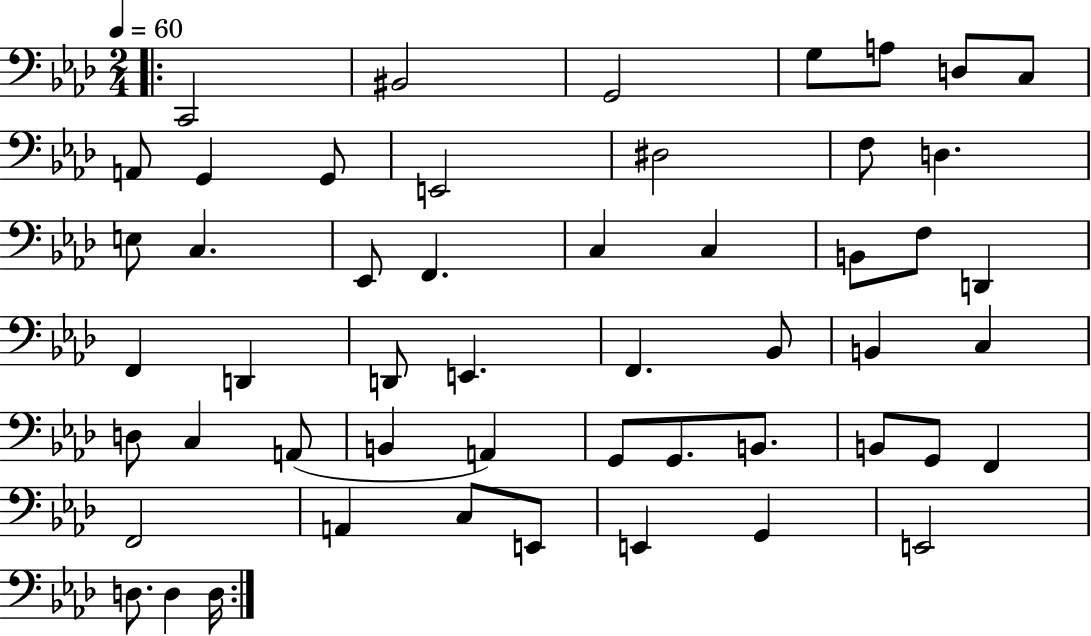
X:1
T:
M:2/4
L:1/8
Q:1/4=60
K:Ab clef=bass
|: C,,4 | ^B,,4 | G,,4 | G, =A, =D, C, |
=A,, G,,2 G,, | =E,,4 | ^D,4 | F, =D,3 |
=E, C,3 | E,, F,,3 | C,2 C,2 | =B,, F, =D,,2 |
F,,2 =D,,2 | =D,, =E,,3 | F,,3 B,, | =B,,2 C,2 |
=D, C,2 (=A,, | =B,,2 =A,,2) | G,, G,,3/2 =B,,3/2 | =B,, G,, F,,2 |
F,,4 | =A,,2 C, =E,, | =E,,2 G,,2 | =E,,4 |
=D,3/2 =D,2 =D,/2 :|